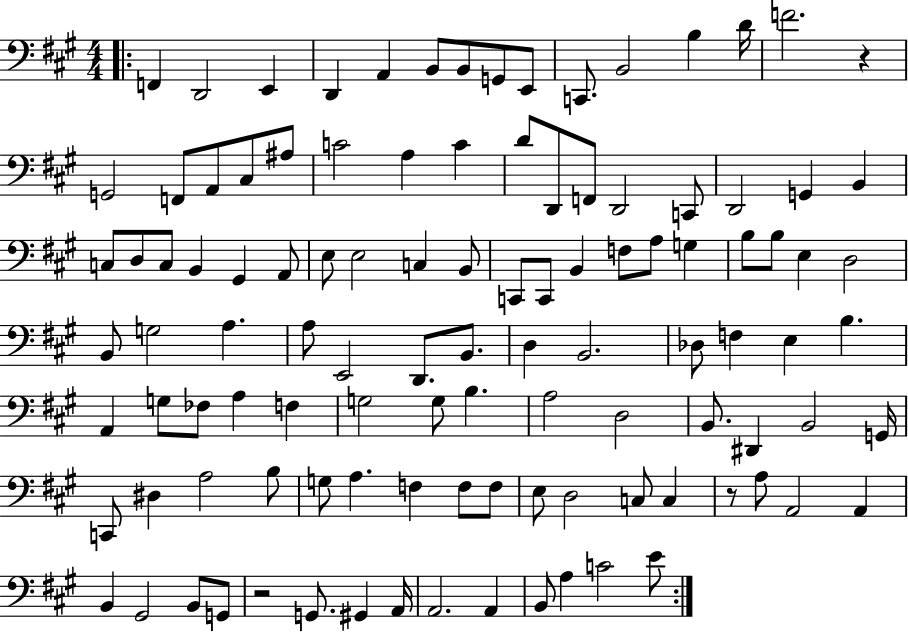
X:1
T:
M:4/4
L:1/8
K:A clef=bass
|: =F,,2 D,,4 E,,2 | D,,2 A,,2 B,, B,, =G,, E,, | =C,,3/2 B,,4 B,2 D/2 | =F6 z2 |
=G,,4 =F,, A,, C, ^A, | =C4 A,2 =C2 | D D,, =F,, D,,4 =C,, | D,,4 =G,,2 B,,2 |
=C, D, =C, B,,2 G,,2 A,, | E, E,4 =C,2 B,, | =C,, =C,, B,,2 =F, A, =G,2 | B, B, E,2 D,4 |
B,, =G,4 A,3 | A, E,,4 D,,3/2 B,,3/2 | D,2 B,,6 | _D, =F,2 E,2 B,3 |
A,,2 =G, _F, A,2 =F,2 | =G,4 =G, B,3 | A,4 D,4 | B,,3/2 ^D,,2 B,,4 =G,,/2 |
=C,, ^D,2 A,4 B, | =G, A,3 =F,2 =F, =F, | E, D,4 =C, =C,2 | z A, A,,4 A,,2 |
B,,2 G,,4 B,, =G,, | z4 =G,,3/2 ^G,,2 A,,/2 | A,,6 A,,2 | B,, A,2 =C4 E :|